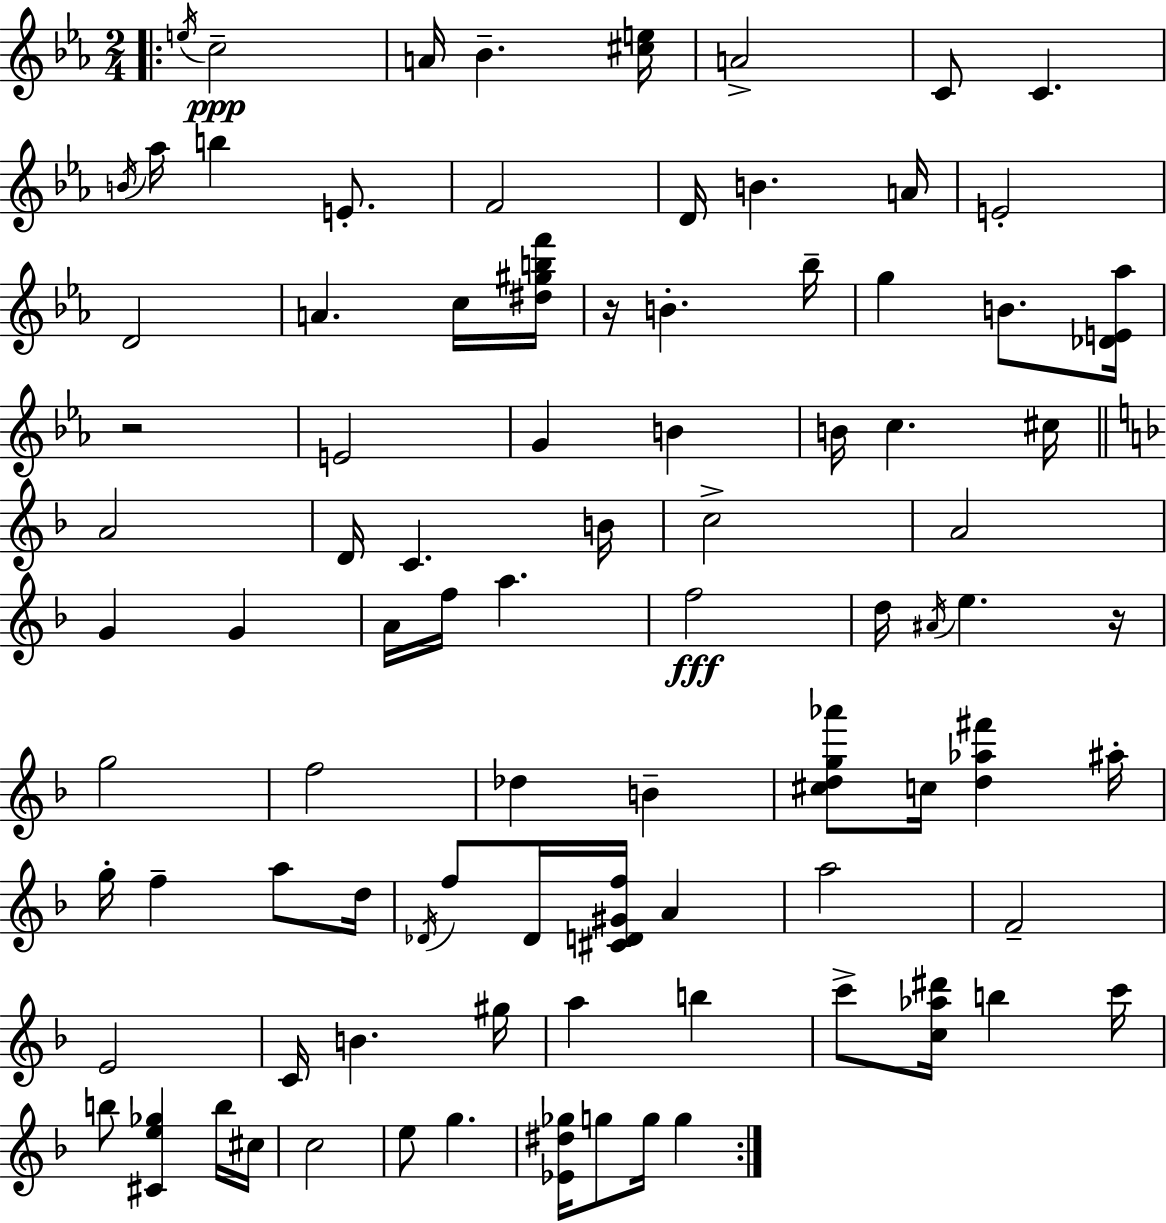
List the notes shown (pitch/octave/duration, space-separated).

{E5/s} C5/h A4/s Bb4/q. [C#5,E5]/s A4/h C4/e C4/q. {B4/s} Ab5/s B5/q E4/e. F4/h D4/s B4/q. A4/s E4/h D4/h A4/q. C5/s [D#5,G#5,B5,F6]/s R/s B4/q. Bb5/s G5/q B4/e. [Db4,E4,Ab5]/s R/h E4/h G4/q B4/q B4/s C5/q. C#5/s A4/h D4/s C4/q. B4/s C5/h A4/h G4/q G4/q A4/s F5/s A5/q. F5/h D5/s {A#4/s} E5/q. R/s G5/h F5/h Db5/q B4/q [C#5,D5,G5,Ab6]/e C5/s [D5,Ab5,F#6]/q A#5/s G5/s F5/q A5/e D5/s {Db4/s} F5/e Db4/s [C#4,D4,G#4,F5]/s A4/q A5/h F4/h E4/h C4/s B4/q. G#5/s A5/q B5/q C6/e [C5,Ab5,D#6]/s B5/q C6/s B5/e [C#4,E5,Gb5]/q B5/s C#5/s C5/h E5/e G5/q. [Eb4,D#5,Gb5]/s G5/e G5/s G5/q